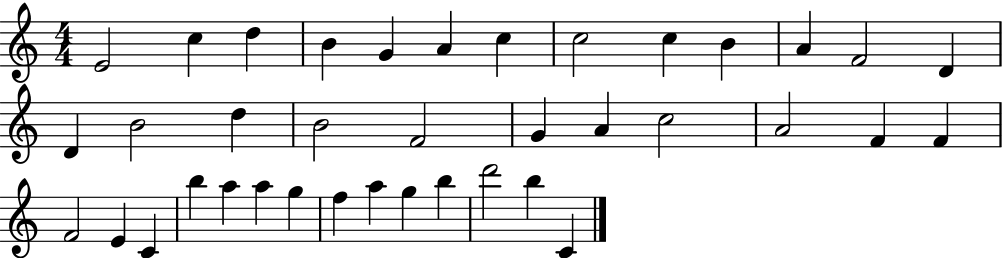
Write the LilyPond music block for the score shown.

{
  \clef treble
  \numericTimeSignature
  \time 4/4
  \key c \major
  e'2 c''4 d''4 | b'4 g'4 a'4 c''4 | c''2 c''4 b'4 | a'4 f'2 d'4 | \break d'4 b'2 d''4 | b'2 f'2 | g'4 a'4 c''2 | a'2 f'4 f'4 | \break f'2 e'4 c'4 | b''4 a''4 a''4 g''4 | f''4 a''4 g''4 b''4 | d'''2 b''4 c'4 | \break \bar "|."
}